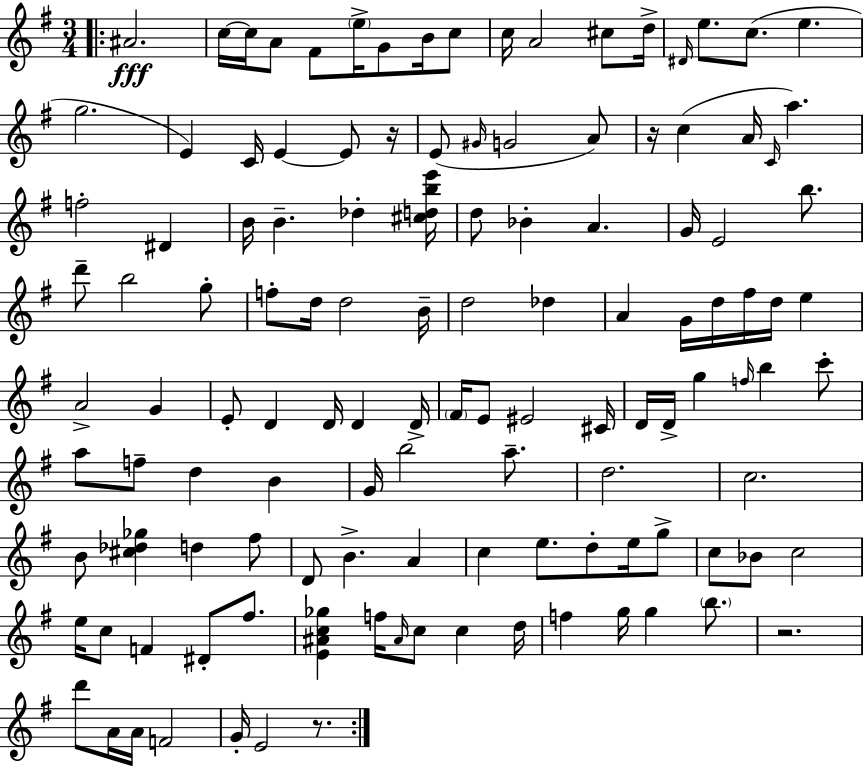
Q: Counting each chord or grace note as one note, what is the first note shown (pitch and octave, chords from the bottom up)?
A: A#4